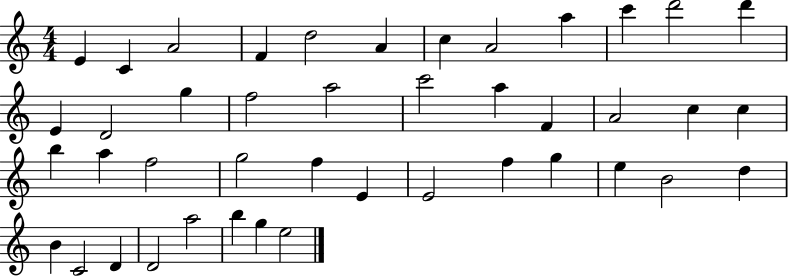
{
  \clef treble
  \numericTimeSignature
  \time 4/4
  \key c \major
  e'4 c'4 a'2 | f'4 d''2 a'4 | c''4 a'2 a''4 | c'''4 d'''2 d'''4 | \break e'4 d'2 g''4 | f''2 a''2 | c'''2 a''4 f'4 | a'2 c''4 c''4 | \break b''4 a''4 f''2 | g''2 f''4 e'4 | e'2 f''4 g''4 | e''4 b'2 d''4 | \break b'4 c'2 d'4 | d'2 a''2 | b''4 g''4 e''2 | \bar "|."
}